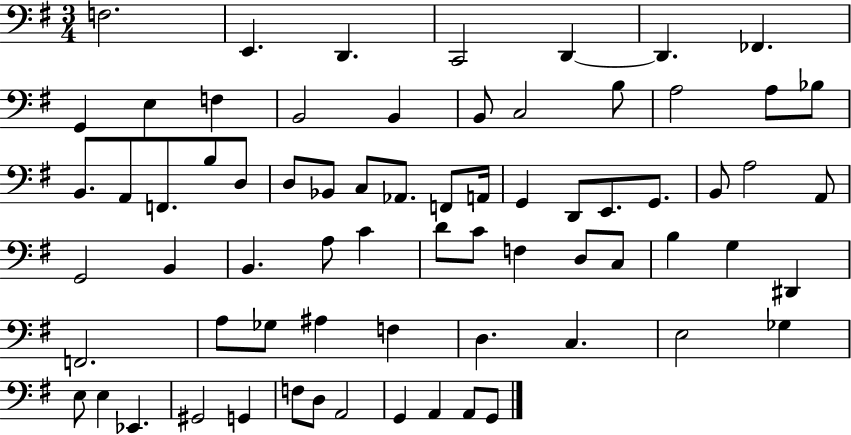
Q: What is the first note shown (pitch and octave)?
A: F3